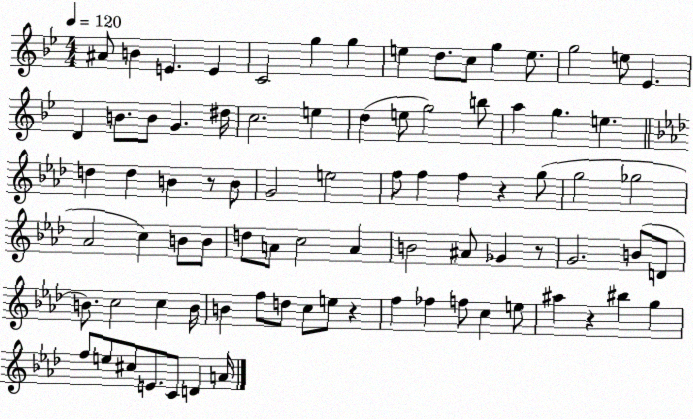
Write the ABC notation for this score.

X:1
T:
M:4/4
L:1/8
Q:1/4=120
K:Bb
^A =B2 =E3 =E2 | C4 g2 g2 | =e2 d3/2 c g2 =e3/2 | g4 =e _E3 |
D2 =B3/2 =B G3 ^d/2 | c6 =e2 | (d2 =e g4) =b | a2 g3 =e3 ||
K:Ab
=d2 =d2 =B2 z =B | G4 =e4 | f f2 f2 z2 (g | g4 _g4 |
A4 c2) =B =B | =d =A c4 =A2 | =B4 ^A _G2 z | G6 (=B =D |
=B3/2) c4 c2 =B/2 | =B2 f =d c =e z2 | f2 _f2 =f c2 =e | ^a2 z2 ^b2 g2 |
f =e ^c =E3/2 =C =D2 =A/2 |]